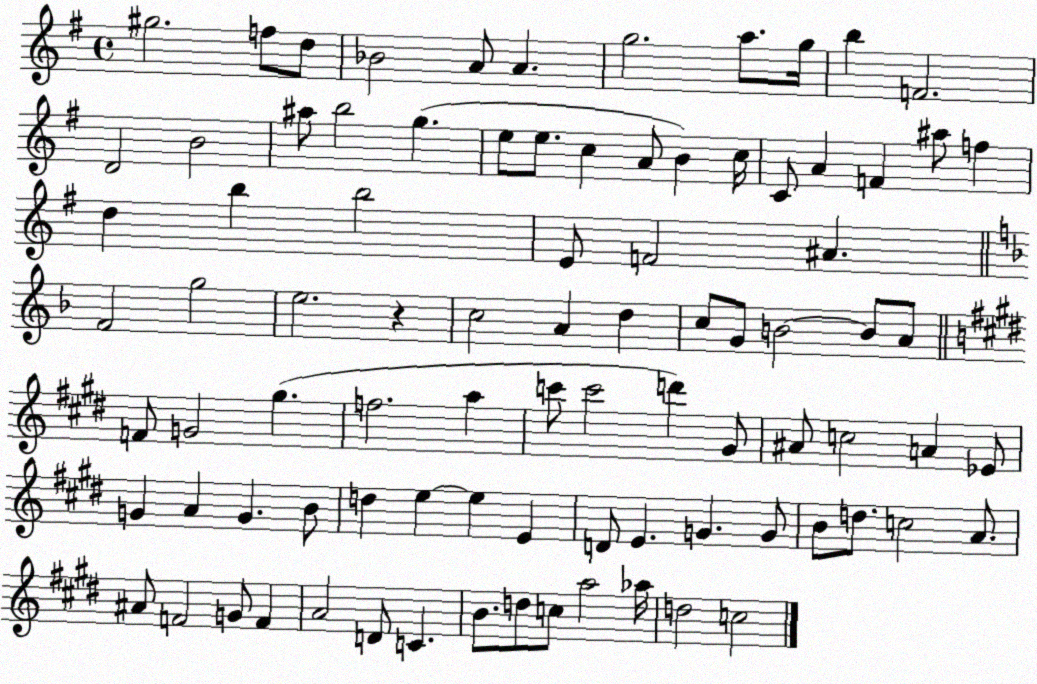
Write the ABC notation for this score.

X:1
T:
M:C
L:1/8
K:G
^g6 =f d | _B4 A A3 | g6 a3/2 g/2 | b2 =F6 |
D4 B4 | ^a b4 (g3 | e e3/2 c2 A B2) c/2 | C A2 =F2 ^a =f2 |
d2 b2 b4 | E =F4 ^A3 ||
K:Dm
F4 g4 | e6 z2 | c4 A2 d2 | c G =B4- =B A ||
K:E
=F =G4 (^g3 | =f6 a2 | =c' =c'4 =d'2) G | ^A =c4 =A2 _E |
=G2 A2 =G3 B | =d2 e2- e2 E2 | =D E3 =G3 =G | B =d3/2 =c4 A3/2 |
^A =F4 =G =F2 | A4 =D =C3 | B3/2 =d =c a4 _a/2 | =d4 =c4 |]